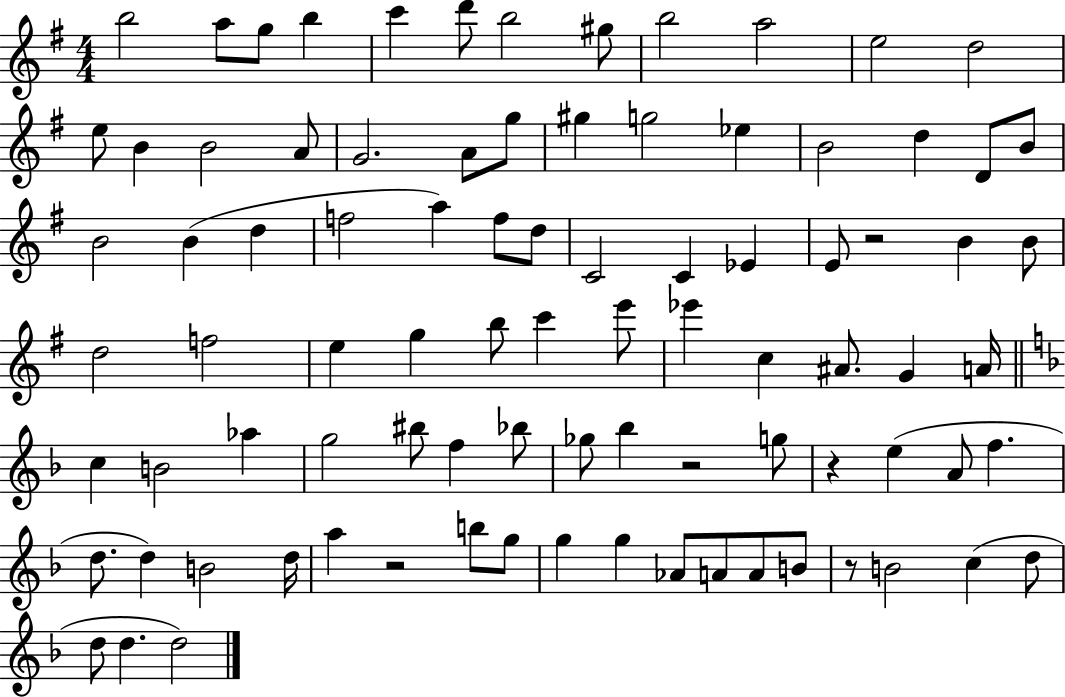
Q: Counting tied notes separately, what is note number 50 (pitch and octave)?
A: G4